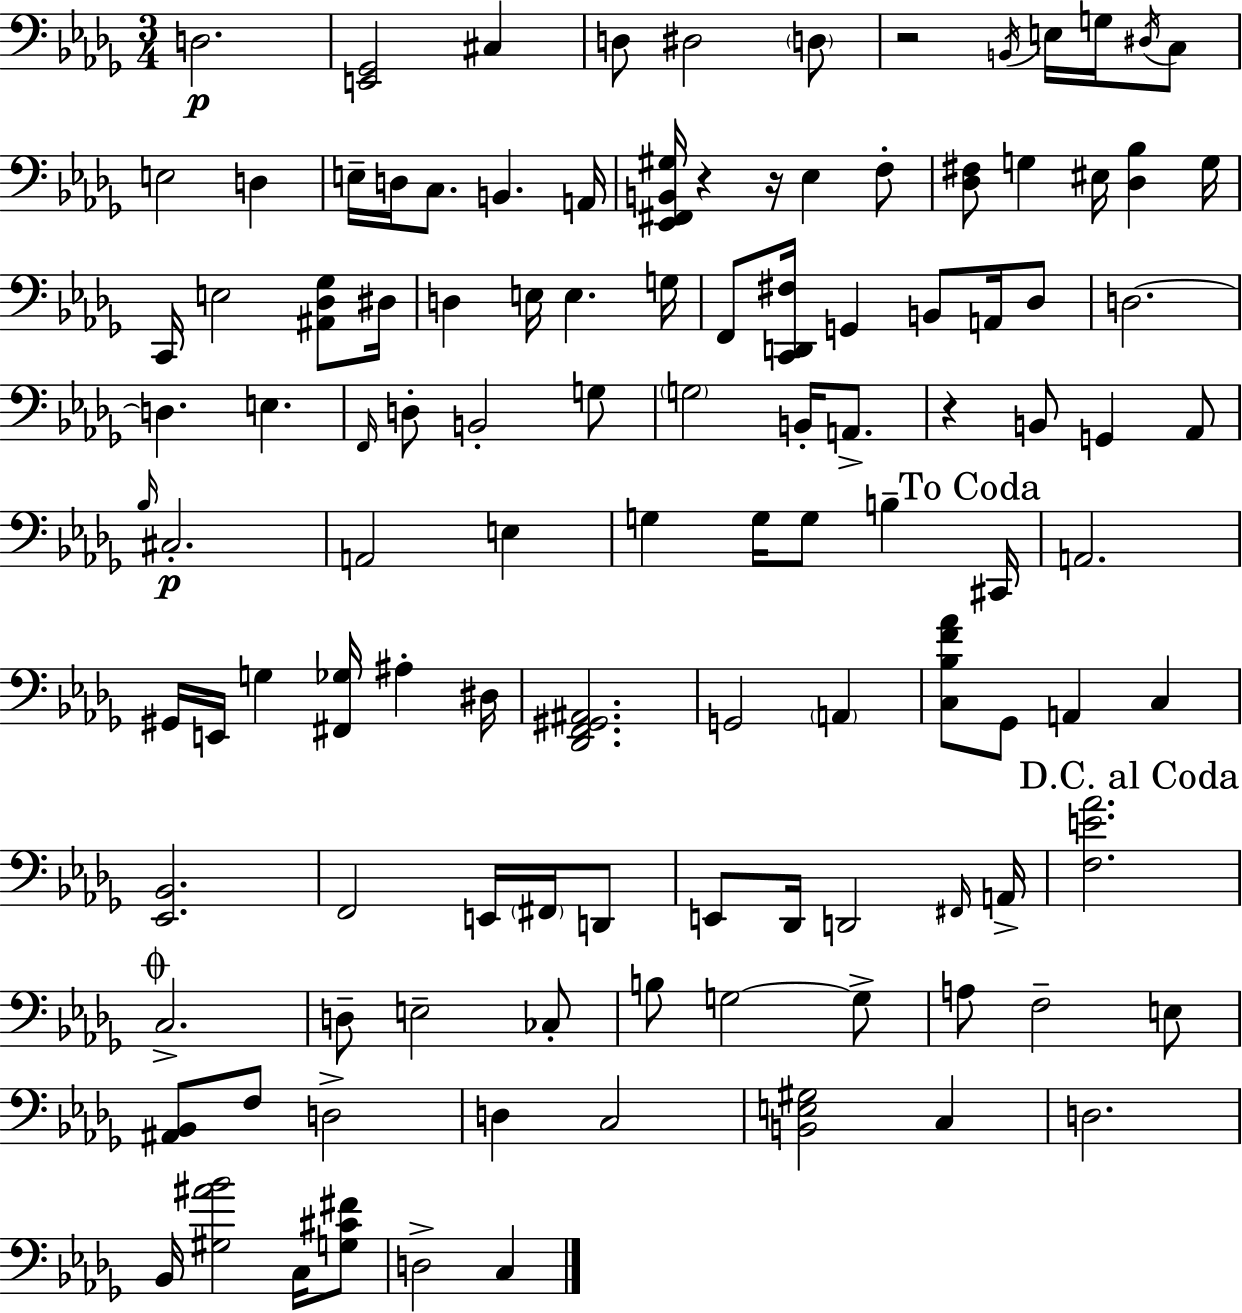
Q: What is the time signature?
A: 3/4